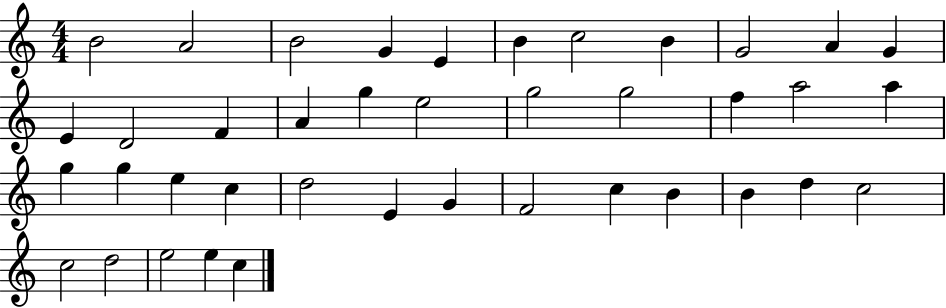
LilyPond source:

{
  \clef treble
  \numericTimeSignature
  \time 4/4
  \key c \major
  b'2 a'2 | b'2 g'4 e'4 | b'4 c''2 b'4 | g'2 a'4 g'4 | \break e'4 d'2 f'4 | a'4 g''4 e''2 | g''2 g''2 | f''4 a''2 a''4 | \break g''4 g''4 e''4 c''4 | d''2 e'4 g'4 | f'2 c''4 b'4 | b'4 d''4 c''2 | \break c''2 d''2 | e''2 e''4 c''4 | \bar "|."
}